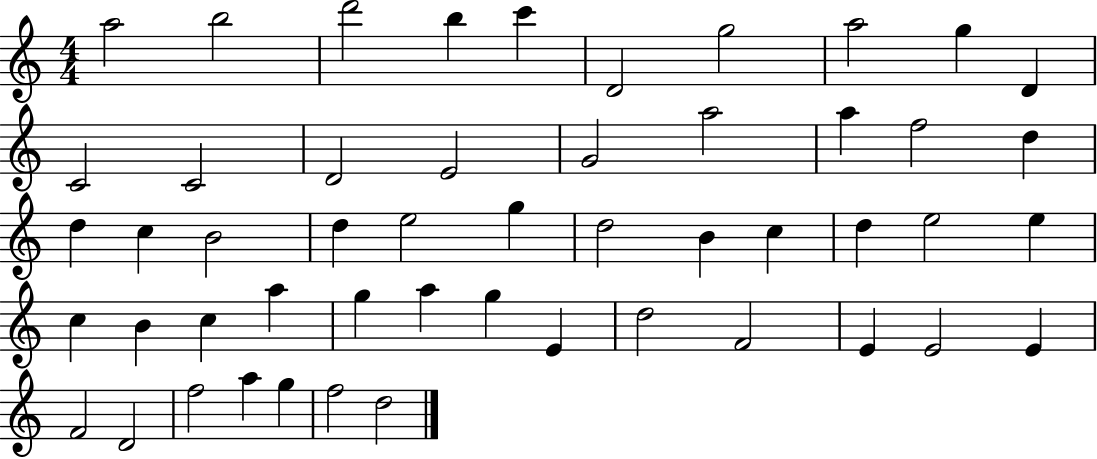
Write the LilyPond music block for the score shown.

{
  \clef treble
  \numericTimeSignature
  \time 4/4
  \key c \major
  a''2 b''2 | d'''2 b''4 c'''4 | d'2 g''2 | a''2 g''4 d'4 | \break c'2 c'2 | d'2 e'2 | g'2 a''2 | a''4 f''2 d''4 | \break d''4 c''4 b'2 | d''4 e''2 g''4 | d''2 b'4 c''4 | d''4 e''2 e''4 | \break c''4 b'4 c''4 a''4 | g''4 a''4 g''4 e'4 | d''2 f'2 | e'4 e'2 e'4 | \break f'2 d'2 | f''2 a''4 g''4 | f''2 d''2 | \bar "|."
}